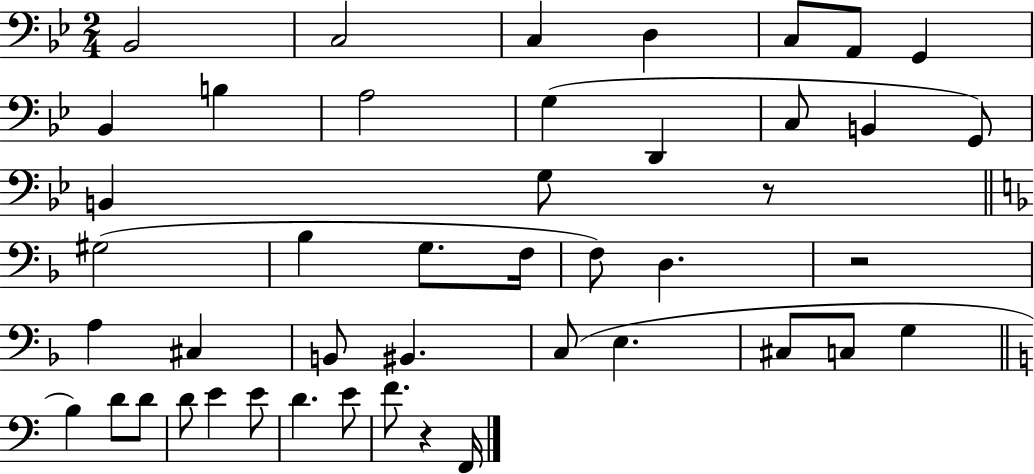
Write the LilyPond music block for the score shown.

{
  \clef bass
  \numericTimeSignature
  \time 2/4
  \key bes \major
  bes,2 | c2 | c4 d4 | c8 a,8 g,4 | \break bes,4 b4 | a2 | g4( d,4 | c8 b,4 g,8) | \break b,4 g8 r8 | \bar "||" \break \key d \minor gis2( | bes4 g8. f16 | f8) d4. | r2 | \break a4 cis4 | b,8 bis,4. | c8( e4. | cis8 c8 g4 | \break \bar "||" \break \key c \major b4) d'8 d'8 | d'8 e'4 e'8 | d'4. e'8 | f'8. r4 f,16 | \break \bar "|."
}